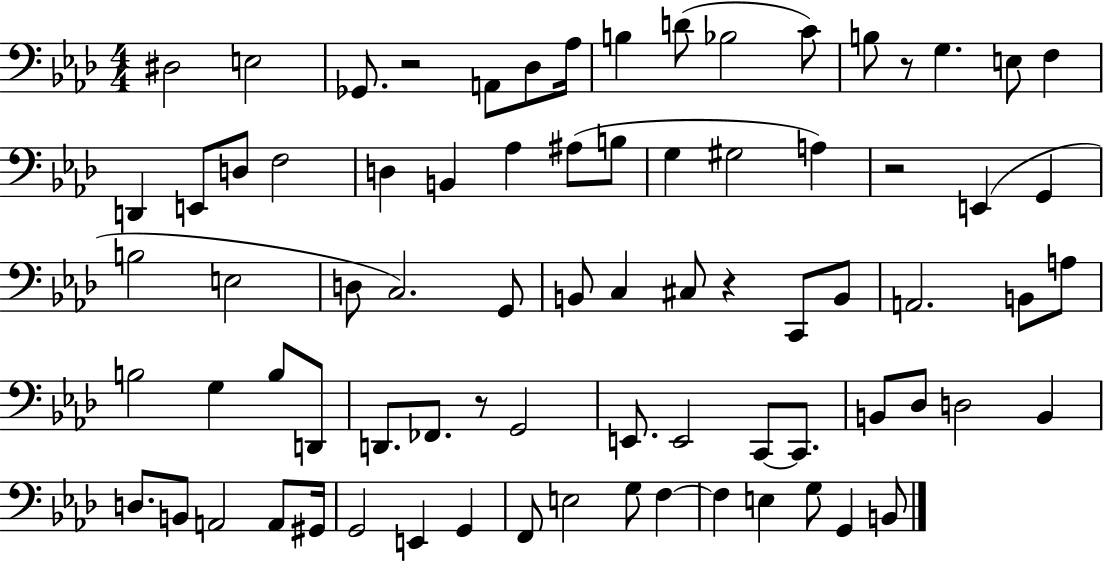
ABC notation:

X:1
T:
M:4/4
L:1/8
K:Ab clef=bass
^D,4 =E,4 | _G,,3/2 z4 =A,, D, _A,/2 | =B,2 (=D _B,4 C) | =B, z G,3 =E, F,2 |
=D,,2 =E,, =D, F,4 | =D,2 =B,,2 A,2 (^A, =B, | G,2 ^G,4 =A,2) | z4 (=E,,2 G,,2 |
=B,4 =E,4 | =D, C,6) G,, | =B,, C,2 ^C, z2 =C,, =B,, | =A,,6 =B,, =A, |
=B,4 G,2 =B, =D,, | =D,,3/2 _F,,3/2 z G,,4 | =E,,3/2 =E,,4 C,,- C,,3/2 | =B,, D, =D,4 =B,,2 |
=D,3/2 =B,, =A,,4 =A,, ^G,,/2 | G,,4 =E,,2 G,,2 | F,, =E,4 G, F,2- | F,2 =E,2 G, G,,2 =B,, |]